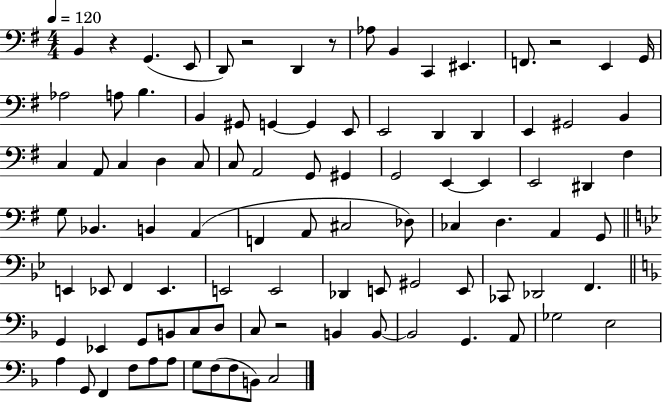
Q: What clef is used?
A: bass